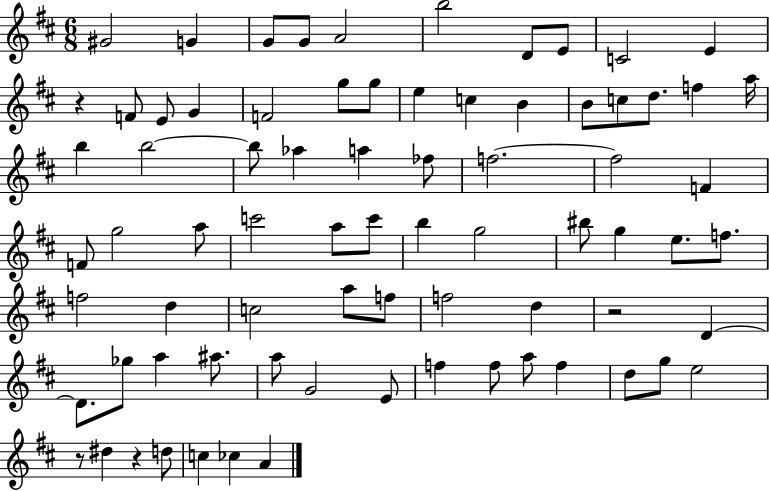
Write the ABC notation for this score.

X:1
T:
M:6/8
L:1/8
K:D
^G4 =G2 | G G A4 | b4 D E | =C4 E2 |
z2 =F E G2 | =F4 g g | e2 =c2 B2 | B =c d3/2 =f2 a/2 |
b2 b4- | b _a2 =a2 _f | =f6- | =f4 =F2 |
=F g4 a | =c'4 a =c' | b2 g4 | ^b g2 e3/2 =f3/2 |
=f4 d2 | =c4 a =f | =f4 d2 | z4 D2- |
D3/2 _g a2 ^a3/2 | a G4 E | =f2 =f a =f2 | d g e4 |
z ^d2 z2 =d | =c2 _c2 A2 |]